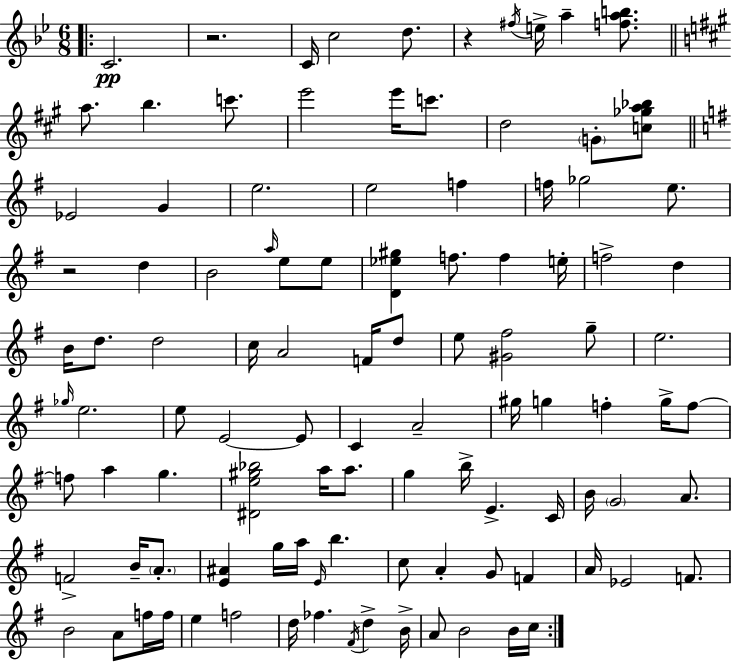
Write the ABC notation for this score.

X:1
T:
M:6/8
L:1/8
K:Gm
|: !pp!C6 | z6 | C/2 c4 d3/2 | z2 {/^f/2} !accent!=e/2 !tenuto!a2 [=fa=b]3/2 ||
K:A
a3/2 b3 =c'3/2 | e'4 e'/2 =c'3/2 | d4 .=G [=c_ga_b] ||
K:Em
_E4 G2 | e6 | e4 =f2 | =f/2 _g4 e3/2 |
z4 d2 | B4 {a/2} e e | [D_e^g]2 =f3/2 =f2 .=e/2 | !accent!=f4 d2 |
B/2 d3/2 d4 | c/2 A4 =F/2 d | e [^Gf]4 !tenuto!=g | e6 |
{_g/2} e6 | e E4- E | C2 !tenuto!A4 | ^g/2 =g2 .=f2 !accent!=g/2 =f- |
=f a2 g3 | [^De^g_b]4 a/2 a3/2 | g2 !accent!b/2 !accent!E3 C/2 | B/2 G4 A3/2 |
!accent!=F4 !tenuto!B/2 .A3/2 | [E^A]2 g/2 =a/2 {E/2} b3 | c .A2 G =F2 | A/2 _E4 =F3/2 |
B4 A =f/2 =f/2 | e2 =f4 | d/2 _f3 {/^F/2} !accent!d2 !accent!B/2 | A B4 B/2 c/2 :|